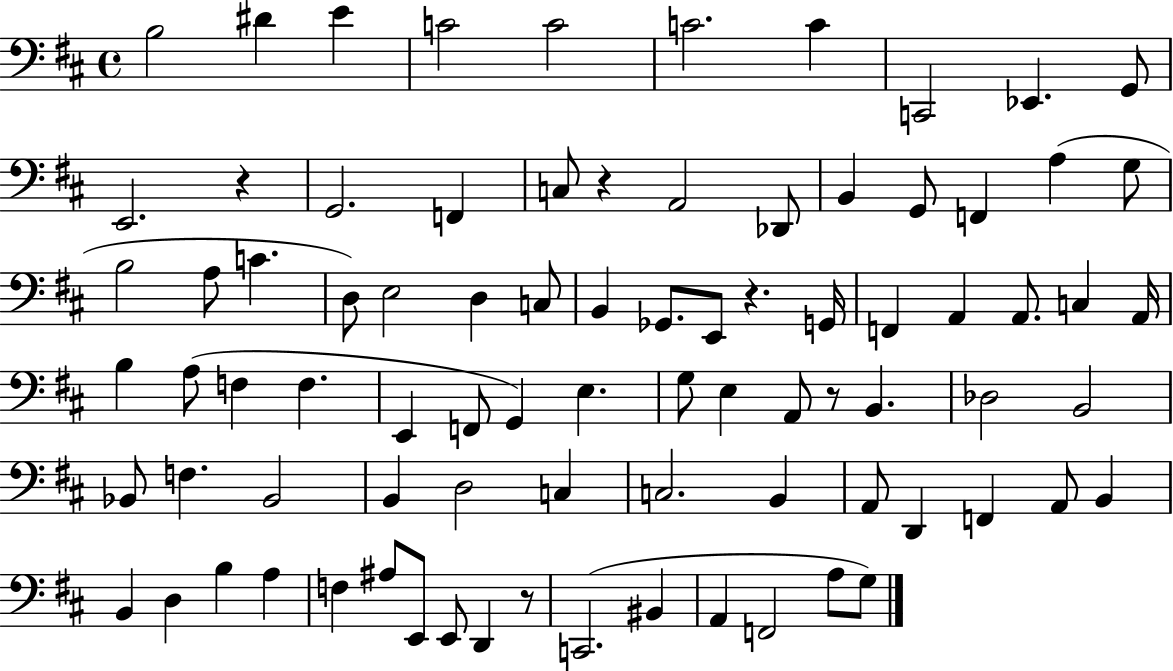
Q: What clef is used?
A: bass